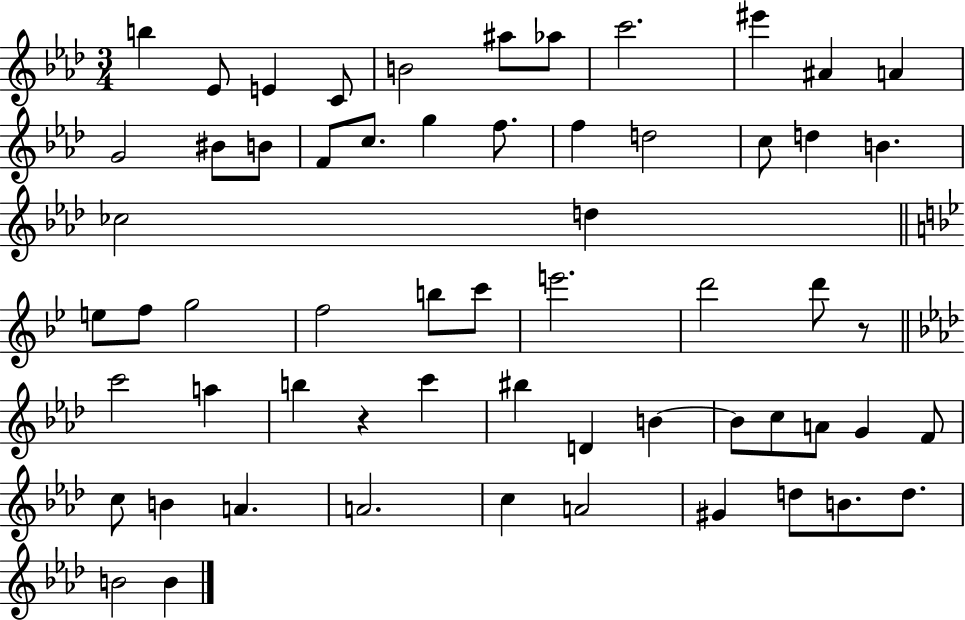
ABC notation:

X:1
T:
M:3/4
L:1/8
K:Ab
=b2 E =E2 C | =B4 ^a _a | c'6 | ^e'2 ^A2 =A2 |
G4 ^B =B | F c3/2 g2 f3/2 | f2 =d4 | c =d2 =B3 |
_c4 =d2 ||
K:Gm
=e f g4 | f4 =b c' | =e'6 | d'4 d' z ||
K:Ab
c'4 =a2 | =b2 z2 c'2 | ^b2 =D2 =B2- | =B c =A G2 F |
c =B2 =A3 | =A6 | c2 =A4 | ^G2 =d =B3/2 =d3/2 |
=B4 =B2 |]